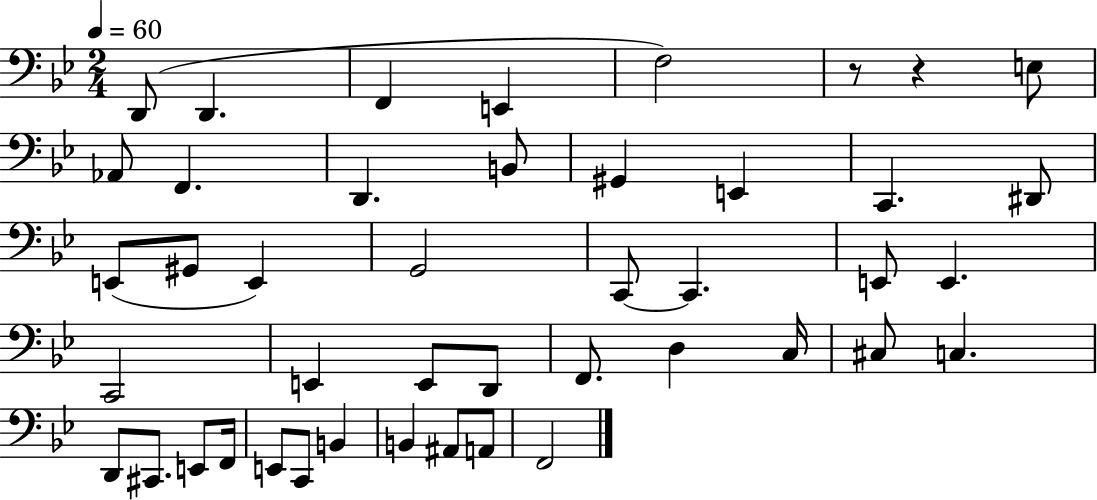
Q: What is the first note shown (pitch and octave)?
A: D2